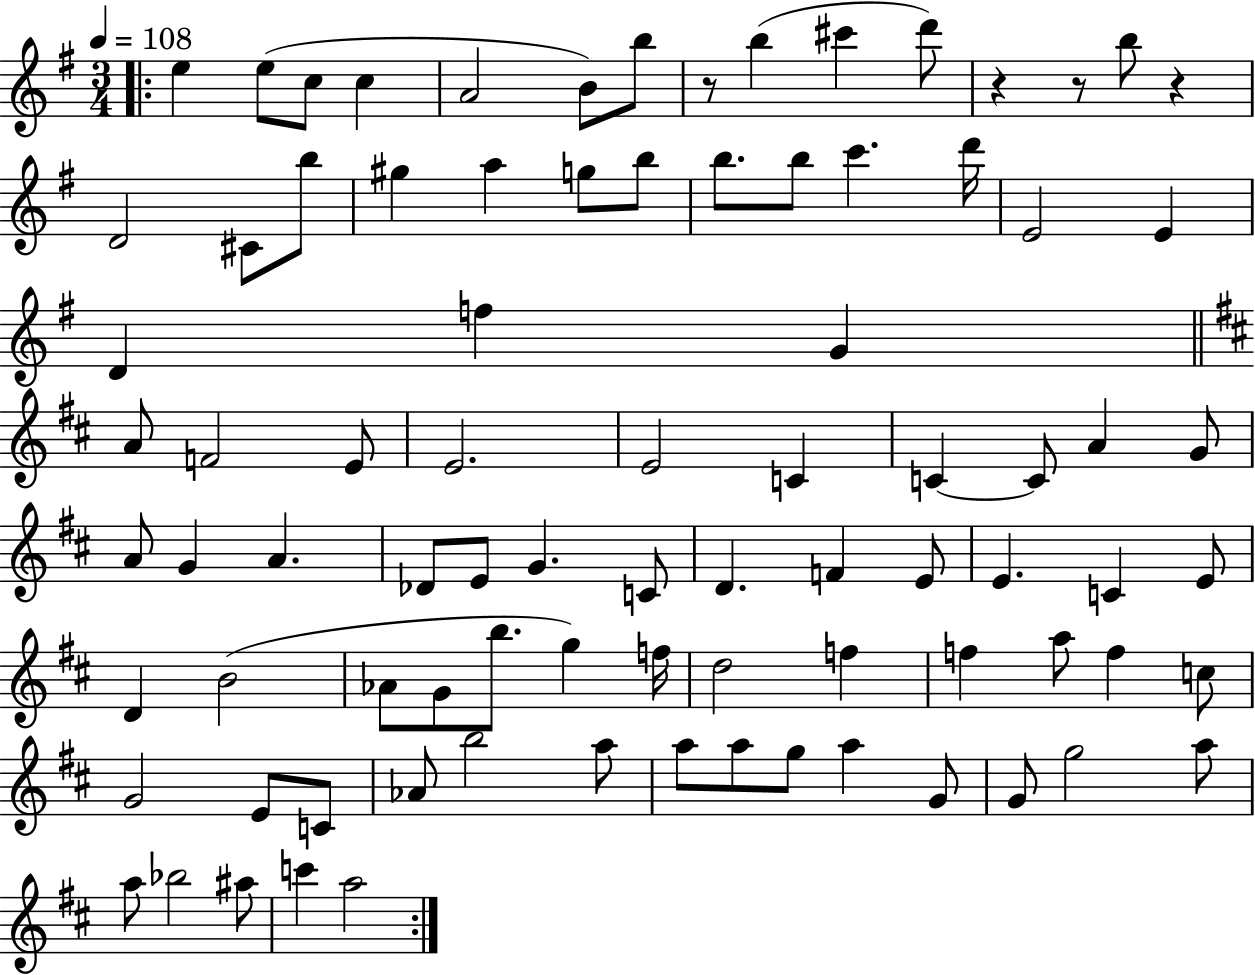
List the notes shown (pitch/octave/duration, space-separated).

E5/q E5/e C5/e C5/q A4/h B4/e B5/e R/e B5/q C#6/q D6/e R/q R/e B5/e R/q D4/h C#4/e B5/e G#5/q A5/q G5/e B5/e B5/e. B5/e C6/q. D6/s E4/h E4/q D4/q F5/q G4/q A4/e F4/h E4/e E4/h. E4/h C4/q C4/q C4/e A4/q G4/e A4/e G4/q A4/q. Db4/e E4/e G4/q. C4/e D4/q. F4/q E4/e E4/q. C4/q E4/e D4/q B4/h Ab4/e G4/e B5/e. G5/q F5/s D5/h F5/q F5/q A5/e F5/q C5/e G4/h E4/e C4/e Ab4/e B5/h A5/e A5/e A5/e G5/e A5/q G4/e G4/e G5/h A5/e A5/e Bb5/h A#5/e C6/q A5/h